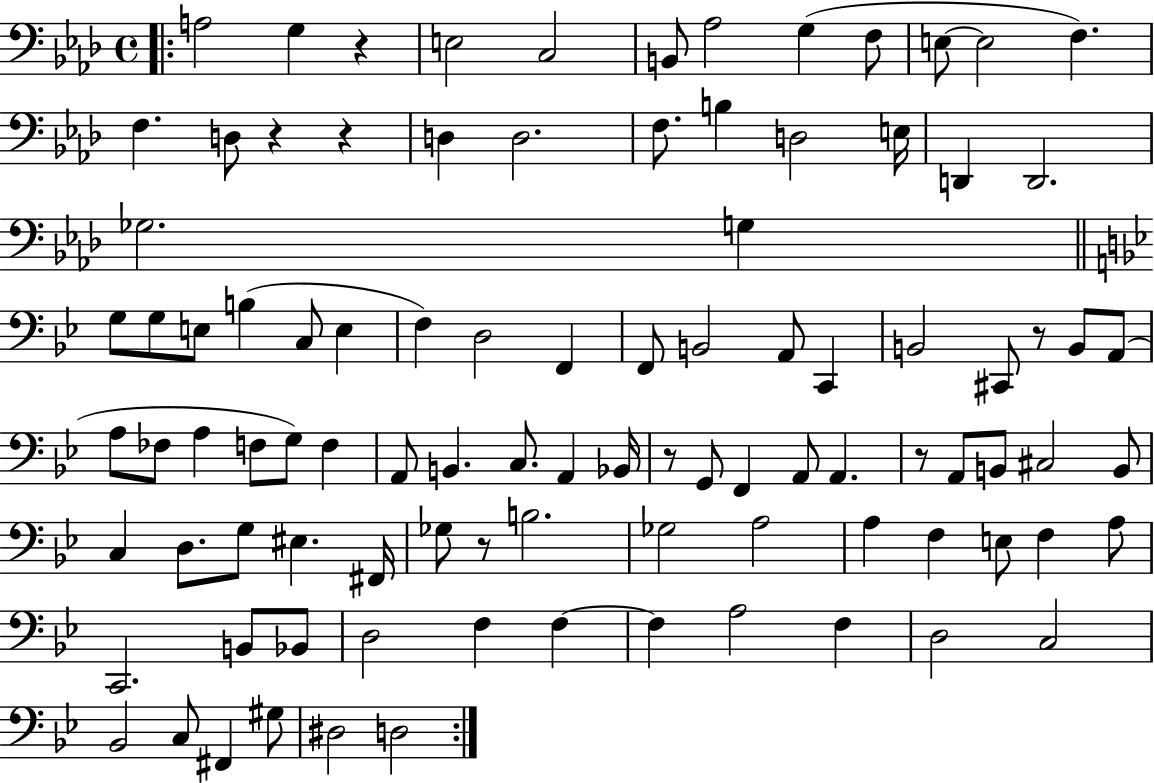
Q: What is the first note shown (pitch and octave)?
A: A3